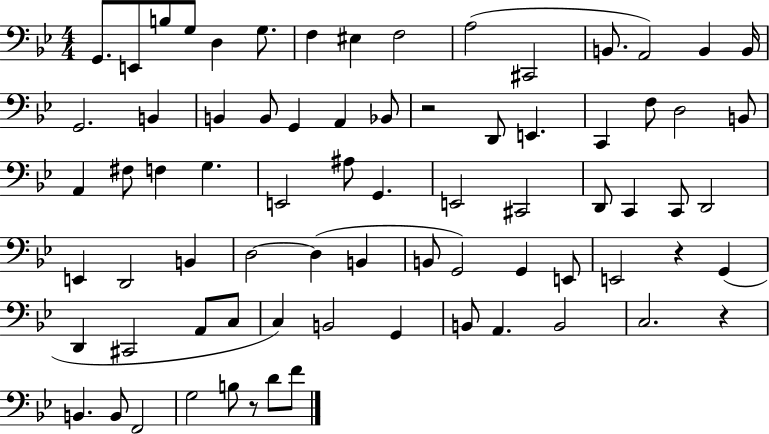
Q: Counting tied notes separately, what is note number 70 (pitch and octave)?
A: D4